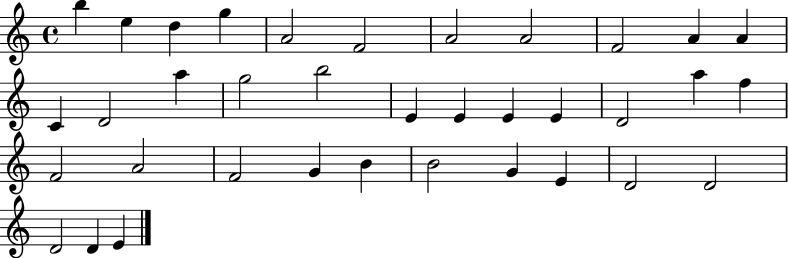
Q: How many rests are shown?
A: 0